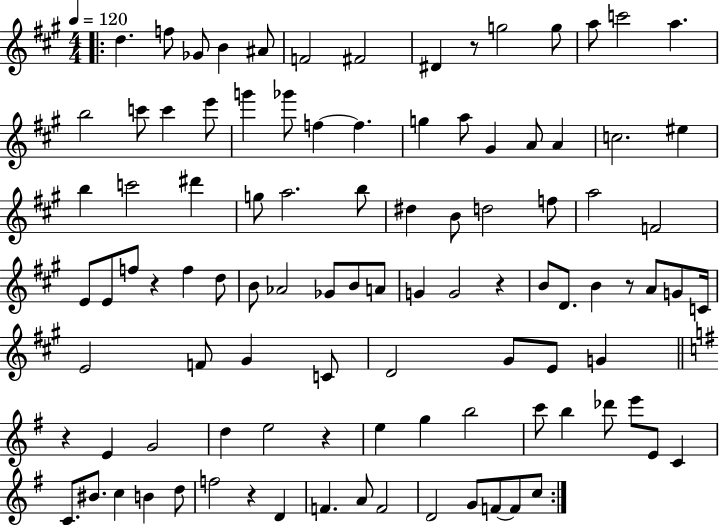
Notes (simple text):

D5/q. F5/e Gb4/e B4/q A#4/e F4/h F#4/h D#4/q R/e G5/h G5/e A5/e C6/h A5/q. B5/h C6/e C6/q E6/e G6/q Gb6/e F5/q F5/q. G5/q A5/e G#4/q A4/e A4/q C5/h. E#5/q B5/q C6/h D#6/q G5/e A5/h. B5/e D#5/q B4/e D5/h F5/e A5/h F4/h E4/e E4/e F5/e R/q F5/q D5/e B4/e Ab4/h Gb4/e B4/e A4/e G4/q G4/h R/q B4/e D4/e. B4/q R/e A4/e G4/e C4/s E4/h F4/e G#4/q C4/e D4/h G#4/e E4/e G4/q R/q E4/q G4/h D5/q E5/h R/q E5/q G5/q B5/h C6/e B5/q Db6/e E6/e E4/e C4/q C4/e. B#4/e. C5/q B4/q D5/e F5/h R/q D4/q F4/q. A4/e F4/h D4/h G4/e F4/e F4/e C5/e